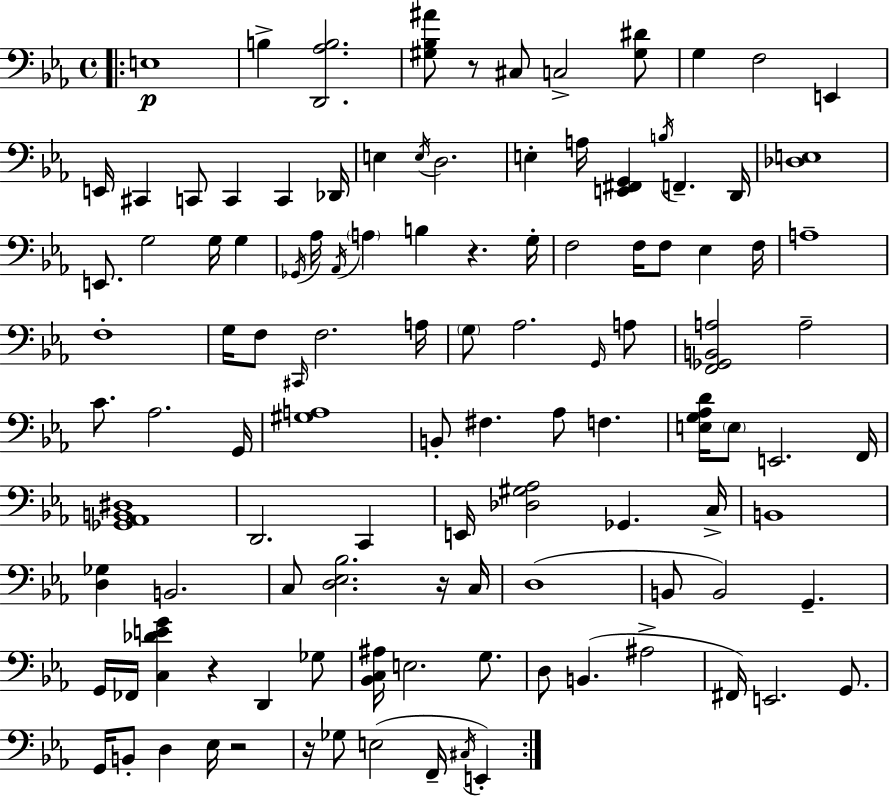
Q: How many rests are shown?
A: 6